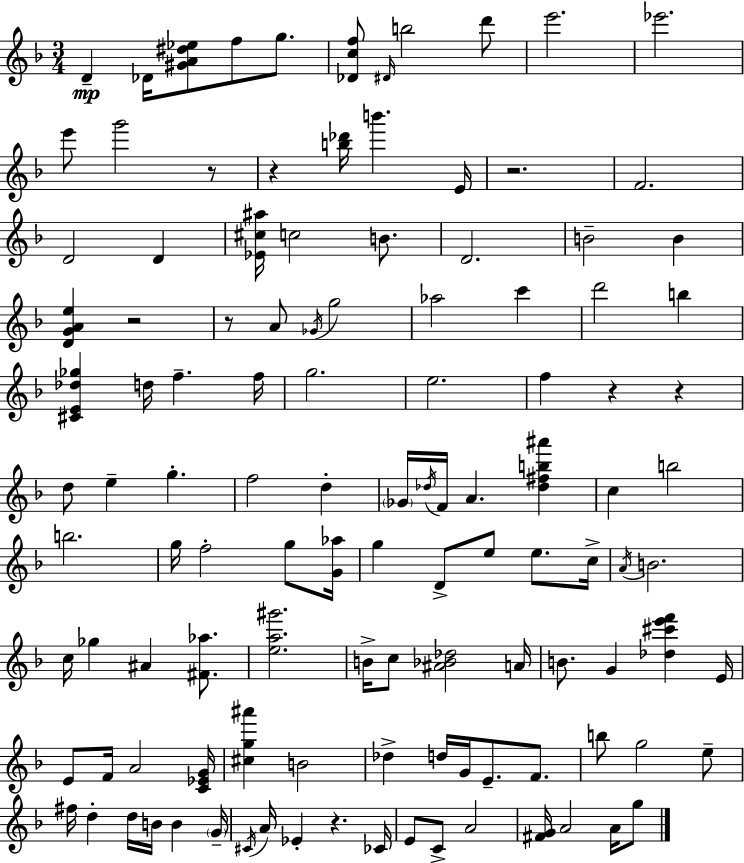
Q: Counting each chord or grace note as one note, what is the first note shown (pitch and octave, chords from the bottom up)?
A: D4